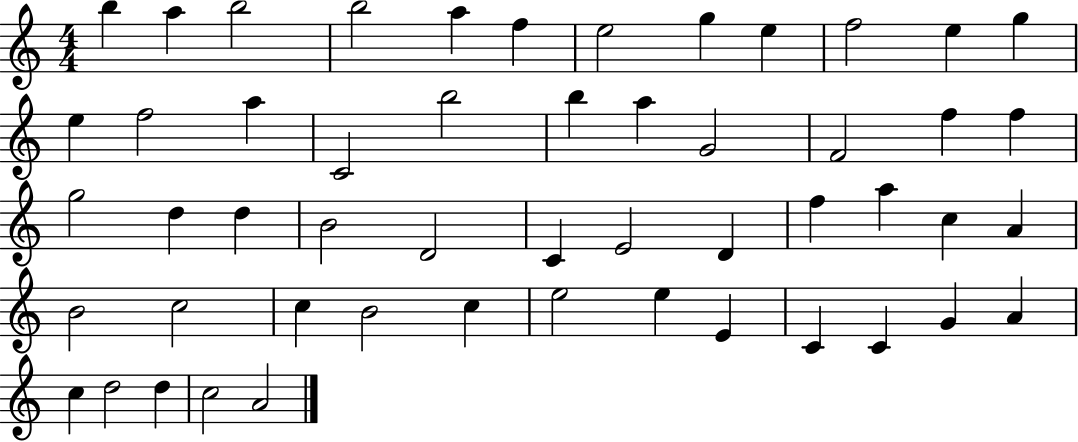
{
  \clef treble
  \numericTimeSignature
  \time 4/4
  \key c \major
  b''4 a''4 b''2 | b''2 a''4 f''4 | e''2 g''4 e''4 | f''2 e''4 g''4 | \break e''4 f''2 a''4 | c'2 b''2 | b''4 a''4 g'2 | f'2 f''4 f''4 | \break g''2 d''4 d''4 | b'2 d'2 | c'4 e'2 d'4 | f''4 a''4 c''4 a'4 | \break b'2 c''2 | c''4 b'2 c''4 | e''2 e''4 e'4 | c'4 c'4 g'4 a'4 | \break c''4 d''2 d''4 | c''2 a'2 | \bar "|."
}